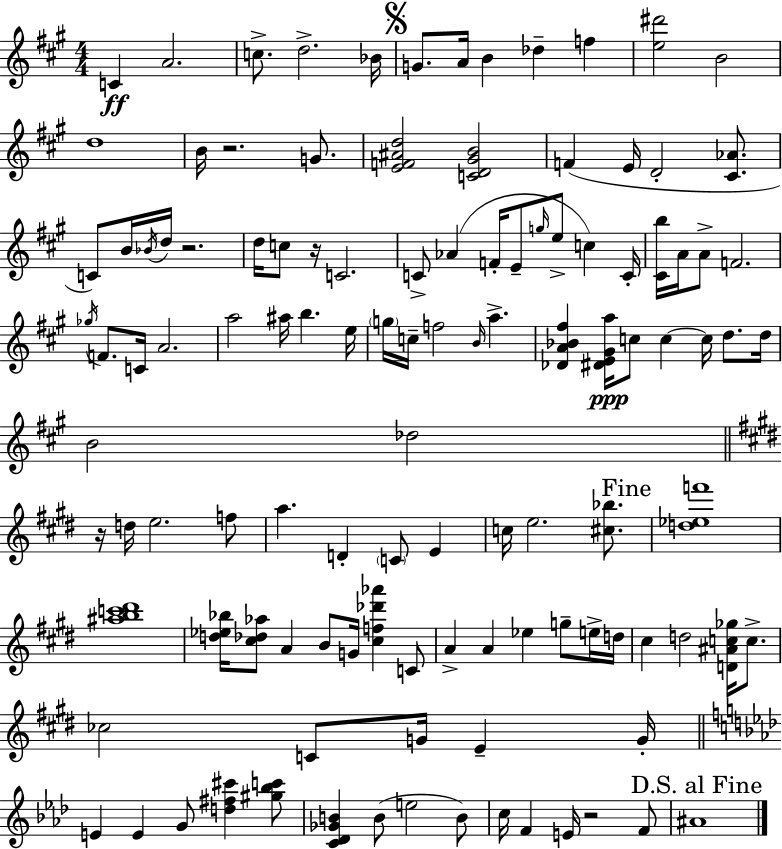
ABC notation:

X:1
T:
M:4/4
L:1/8
K:A
!ff!=C2 A6 | !accent!=c3/2 !accent!d6 _B/2 !segno!| =G3/2 A/2 B2 !tenuto!_d2 =f2 | [e^d']4 B4 |
d8 | B/2 z6 =G3/2 | [E=F^Ad]4 [=CDGB]4 | (=F2 E/2 .D4 [C_A]3/2 |
=C) B/2 {/_B/2} d/2 z6 | d/2 =c z/2 =C6 | !accent!=C (_A2 .=F/2 !tenuto!E {=g/2} !accent!e =c2) .=C/2 | [Cb]/2 A/2 !accent!A =F6 |
{/_g/2} =F3/2 =C/2 A6 | a4 ^a/2 b3 e/2 | =g/2 !tenuto!=c/2 =f4 {B/2} !accent!a3 | [_DA_Bf]2 !ppp![^DEGa]/2 =c =c2- =c/2 =d3/2 =d/2 |
B4 _d4 ||
K:E
z/2 =d/2 e6 =f | a3 .=D2 =C E2 | =c/2 e6 [^c_b]3/2 "^Fine"| [=d_e=f']8 |
[^ab=c'd']8 | [=d_e_b]/2 [c_d_a] =A2 =B =G/2 [c=f_d'_a']2 =C | !accent!A2 A2 _e2 !tenuto!=g !accent!=e/2 =d/2 | c2 =d4 [=D^A=c_g]/2 !accent!=c3/2 |
_c4 =C =G/2 !tenuto!E2 .=G/2 ||
K:Ab
=E2 =E2 G [=d^f^c']2 [^gb=c'] | [CD_G=B]2 (=B =e4 =B) | c/2 F2 =E/2 z4 F | ^A8 "^D.S. al Fine"|]